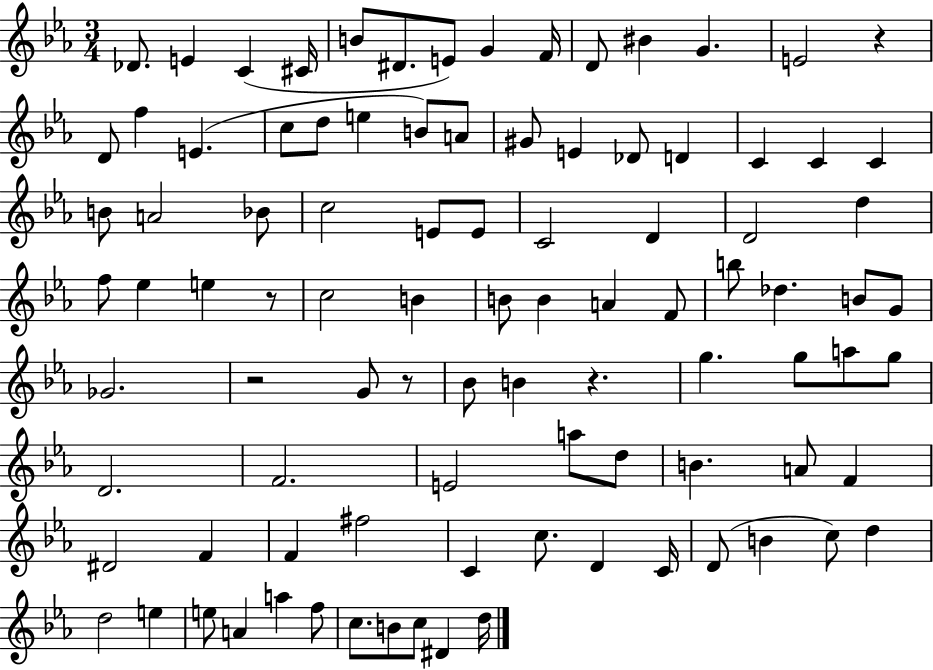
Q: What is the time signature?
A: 3/4